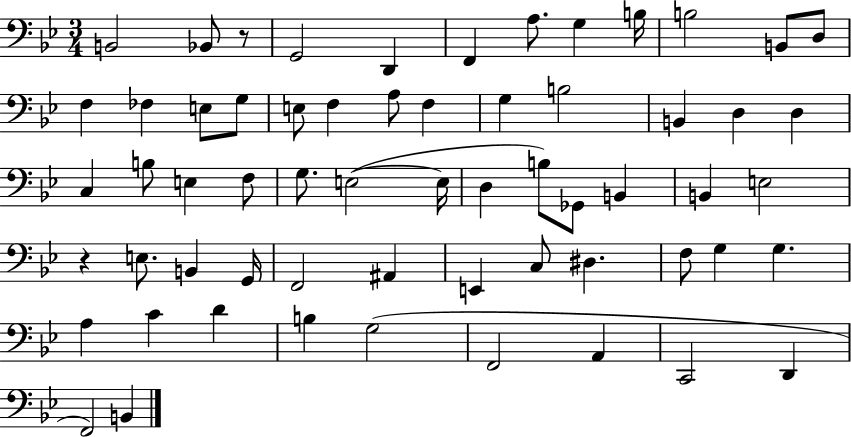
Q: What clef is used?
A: bass